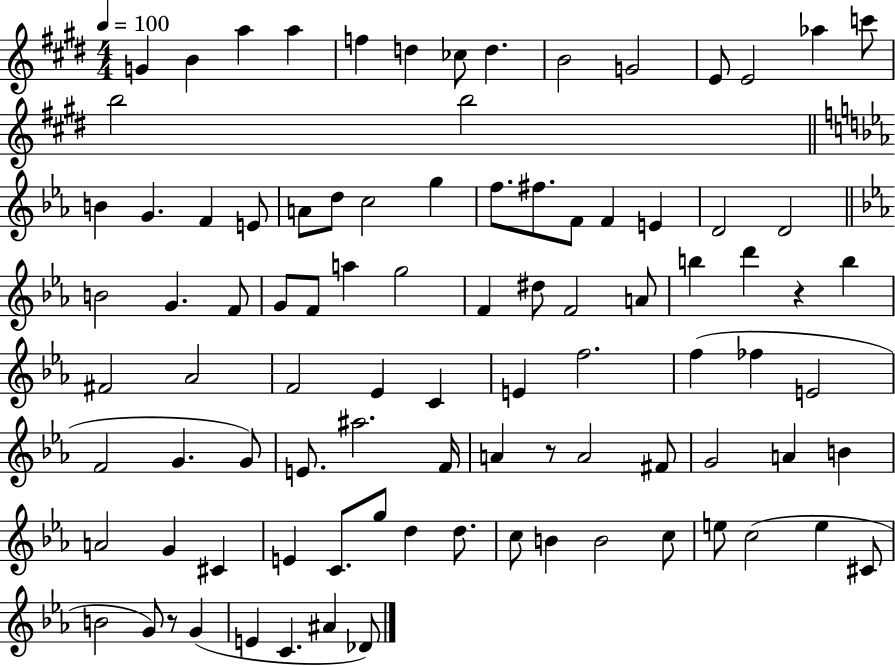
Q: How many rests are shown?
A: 3